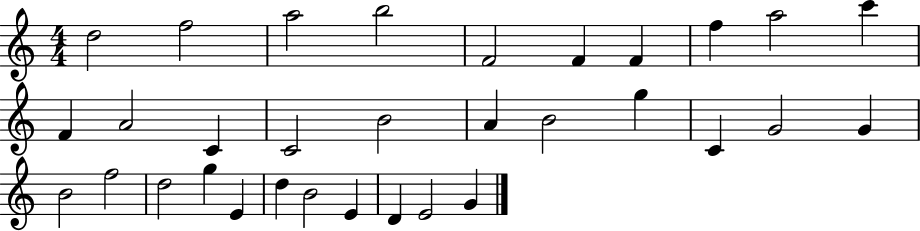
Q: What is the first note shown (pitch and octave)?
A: D5